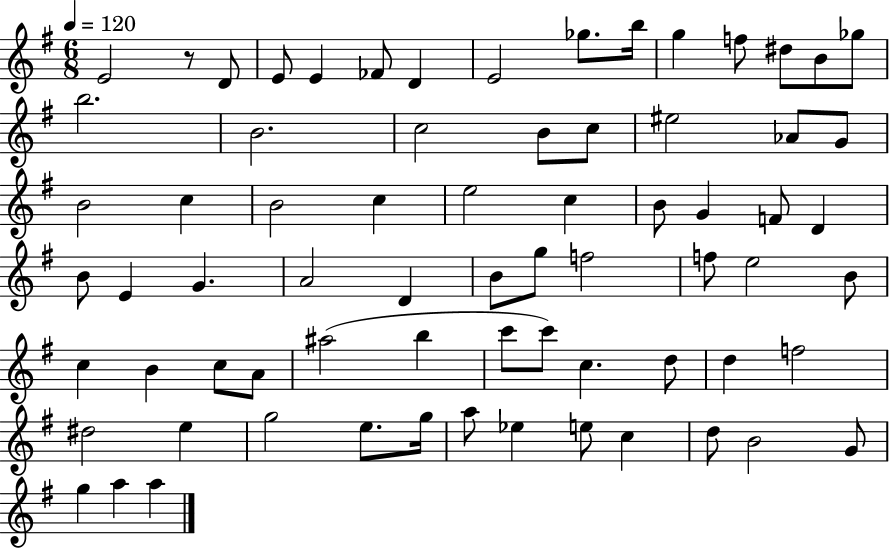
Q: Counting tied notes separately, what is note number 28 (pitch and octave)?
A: C5